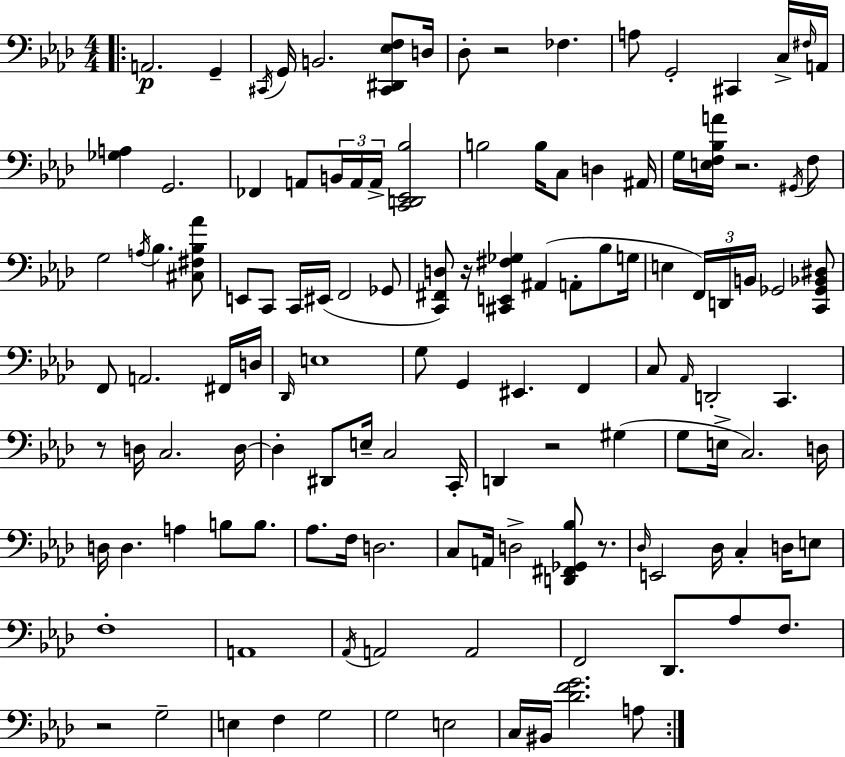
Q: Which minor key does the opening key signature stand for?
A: F minor